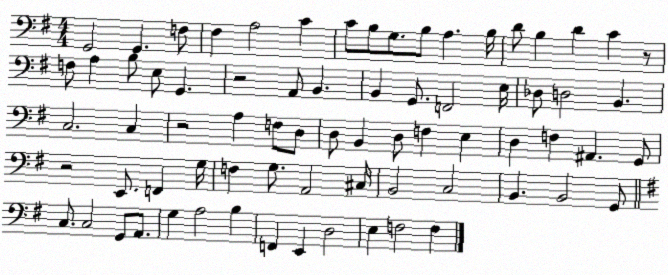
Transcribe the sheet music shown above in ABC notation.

X:1
T:
M:4/4
L:1/8
K:G clef=bass
G,,4 G,,3 =F, | F,2 A,4 C2 | C B, G,3/2 B, A,3 B,/2 | D B,2 D2 C2 z |
=F, A,2 B, E, G,,3 | z4 A,, B,,3 | B,,2 G,,3/2 =F,,4 E,/2 | _D, =D,4 B,,3 |
C,6 C,2 | z4 A,2 =F, D, | D, B,,2 D, =F,2 E,2 | D,2 =F,2 ^A,,3 G,, |
z4 E,,3/2 =F,,2 G,/2 | =F,2 G,3/2 A,,4 ^C,/2 | B,,4 C,4 | B,,3 B,,4 G,, ||
K:G clef=bass
C,3/2 C,4 G,, A,,3/2 | G,2 A,4 B,2 | =F,,2 E,,2 D,4 | E,2 =F,4 =F,2 |]